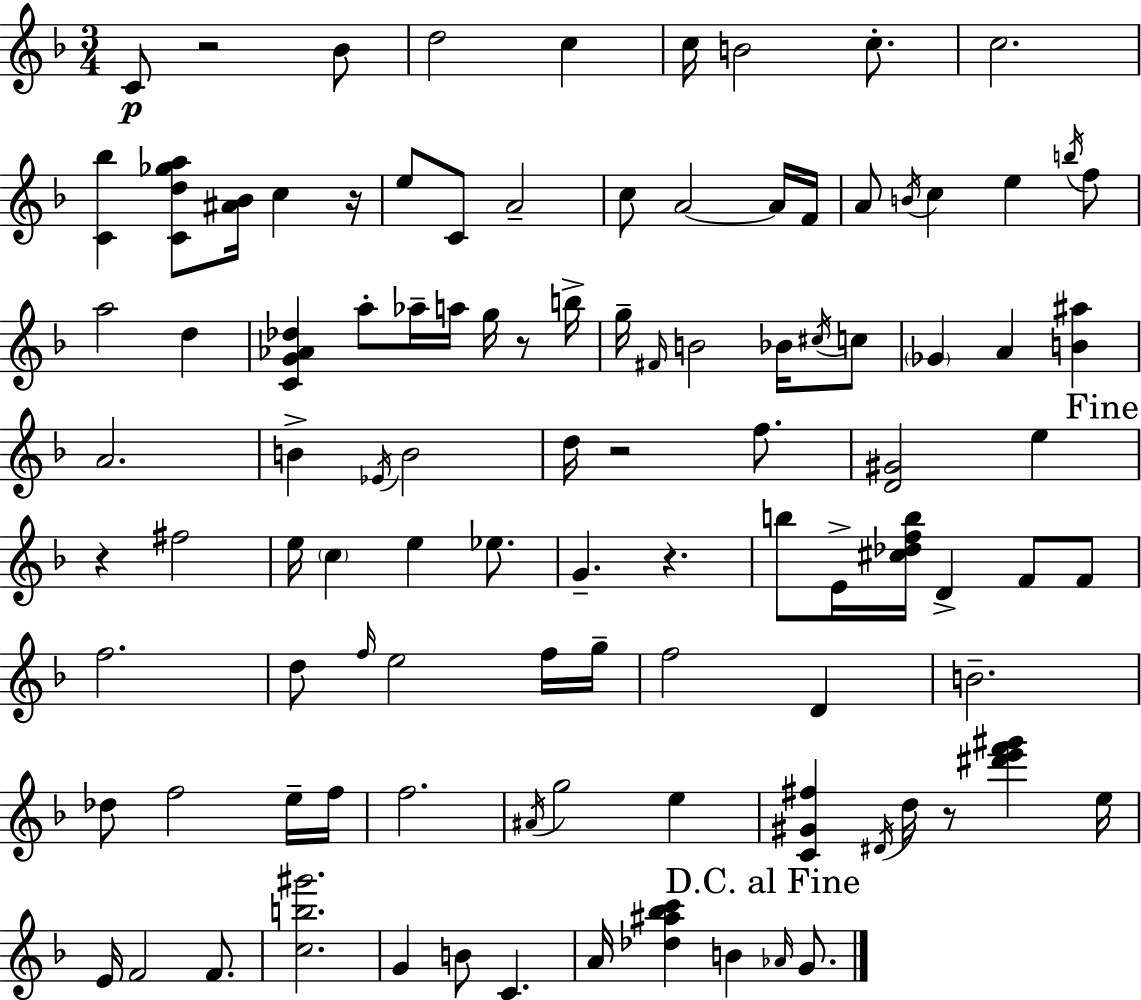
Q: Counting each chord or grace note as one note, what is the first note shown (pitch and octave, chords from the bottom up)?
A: C4